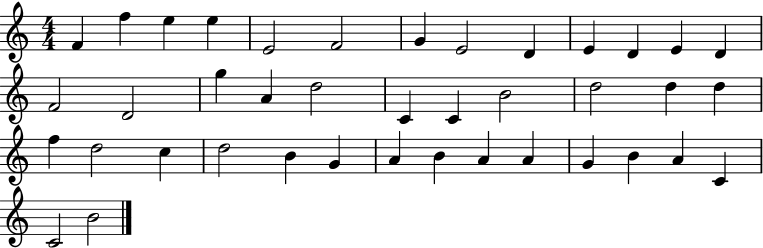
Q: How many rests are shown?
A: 0